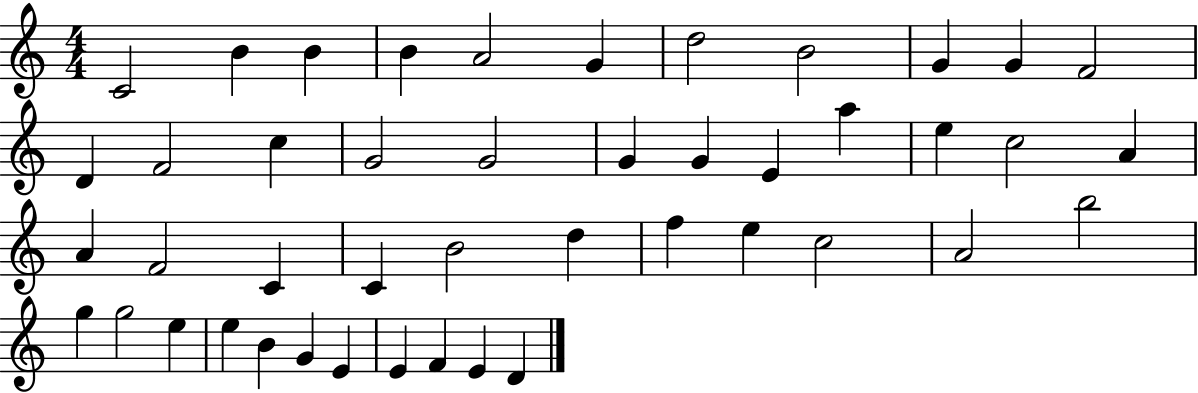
{
  \clef treble
  \numericTimeSignature
  \time 4/4
  \key c \major
  c'2 b'4 b'4 | b'4 a'2 g'4 | d''2 b'2 | g'4 g'4 f'2 | \break d'4 f'2 c''4 | g'2 g'2 | g'4 g'4 e'4 a''4 | e''4 c''2 a'4 | \break a'4 f'2 c'4 | c'4 b'2 d''4 | f''4 e''4 c''2 | a'2 b''2 | \break g''4 g''2 e''4 | e''4 b'4 g'4 e'4 | e'4 f'4 e'4 d'4 | \bar "|."
}